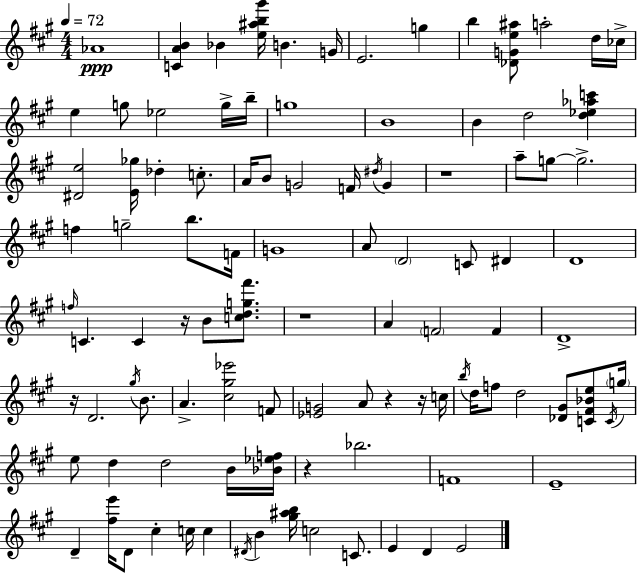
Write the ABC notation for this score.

X:1
T:
M:4/4
L:1/8
Q:1/4=72
K:A
!ppp!_A8 | [=CAB]2 _B2 [e^a=bg']/2 =B3 =G/2 | E6 =g2 | b2 [_D=Ge^a] .=a4 =d/2 !accent!_c/2 |
e2 =g _e4 !accent!=g/2 !tenuto!b/2 | =g8 | B8 | B2 d4 [d_e_a=c']2 |
[^De]4 [E_g]/2 ._d2 .=c3/2 | A/2 B =G4 =F/2 {/^d/2} =G2 | z8 | !tenuto!a =g- !accent!=g6 |
=f2 !tenuto!=g4 b3/2 =F/2 | =G8 | A D4 =C ^D2 | D8 |
{=f/2} =C3 =C2 z/2 B [=cd=g^f']3/2 | z8 | A2 =F4 =F2 | !accent!D8 |
z/2 D6 {/g/2} B3/2 | !accent!A3 [cg_e']4 =F | [_E=G]4 A z2 z/2 =c/2 | {/b/2} d/2 =f d4 [_DG] [=C^F_Be] {/=C/2} =g/2 |
e d2 d4 B/2 [_B_e=f]/2 | z2 _b6 | =F8 | !tenuto!E8 |
!tenuto!D2 [fe']/2 D .c2 =c/2 =c2 | {/^D/2} B2 [g^ab]/2 =c4 =C3/2 | E2 D2 E4 |]